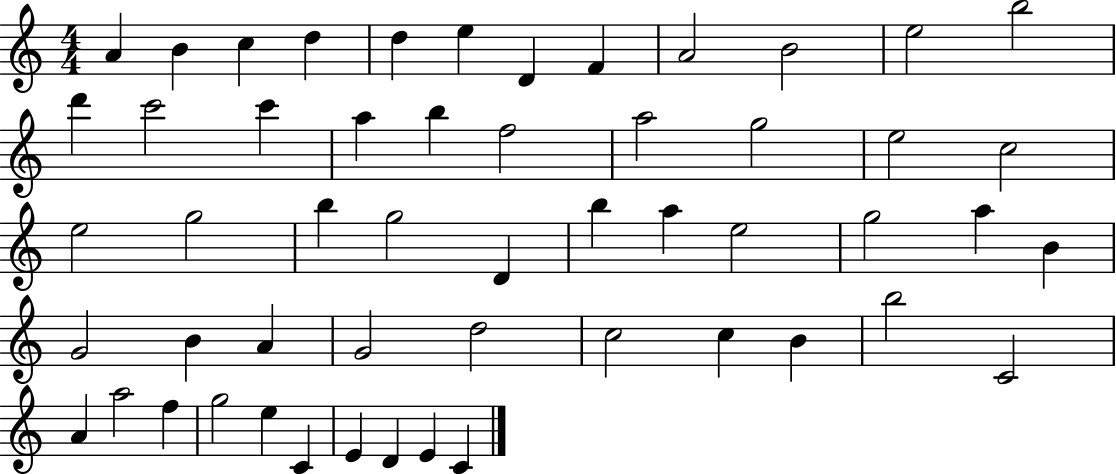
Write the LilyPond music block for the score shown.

{
  \clef treble
  \numericTimeSignature
  \time 4/4
  \key c \major
  a'4 b'4 c''4 d''4 | d''4 e''4 d'4 f'4 | a'2 b'2 | e''2 b''2 | \break d'''4 c'''2 c'''4 | a''4 b''4 f''2 | a''2 g''2 | e''2 c''2 | \break e''2 g''2 | b''4 g''2 d'4 | b''4 a''4 e''2 | g''2 a''4 b'4 | \break g'2 b'4 a'4 | g'2 d''2 | c''2 c''4 b'4 | b''2 c'2 | \break a'4 a''2 f''4 | g''2 e''4 c'4 | e'4 d'4 e'4 c'4 | \bar "|."
}